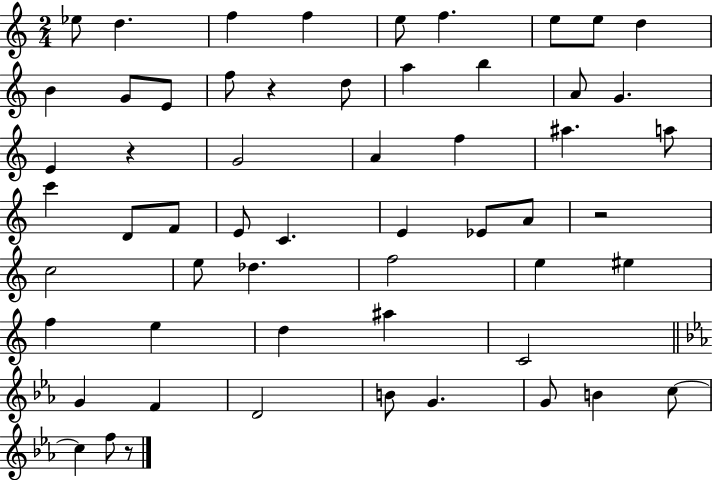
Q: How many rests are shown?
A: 4